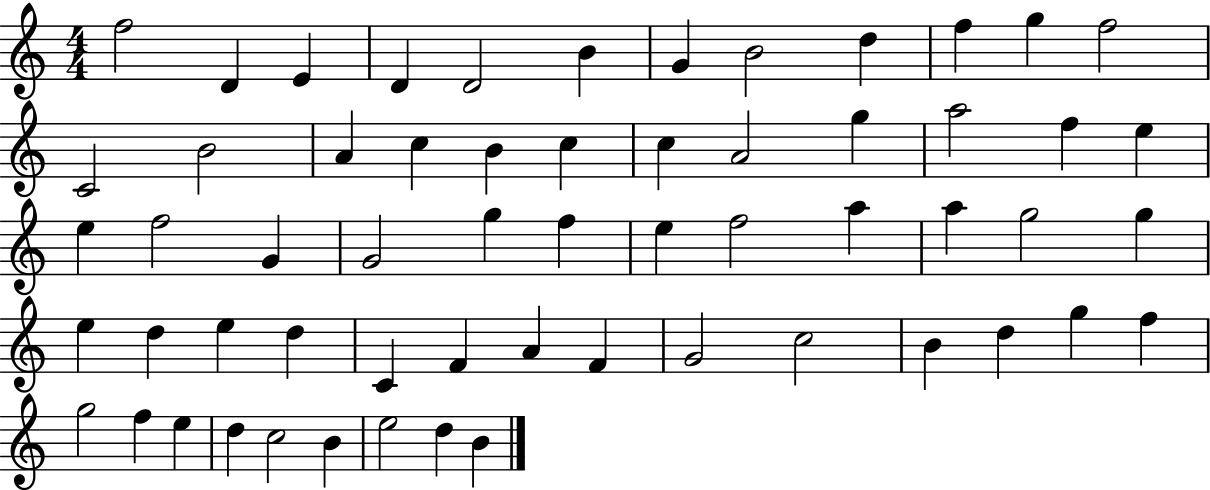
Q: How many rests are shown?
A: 0